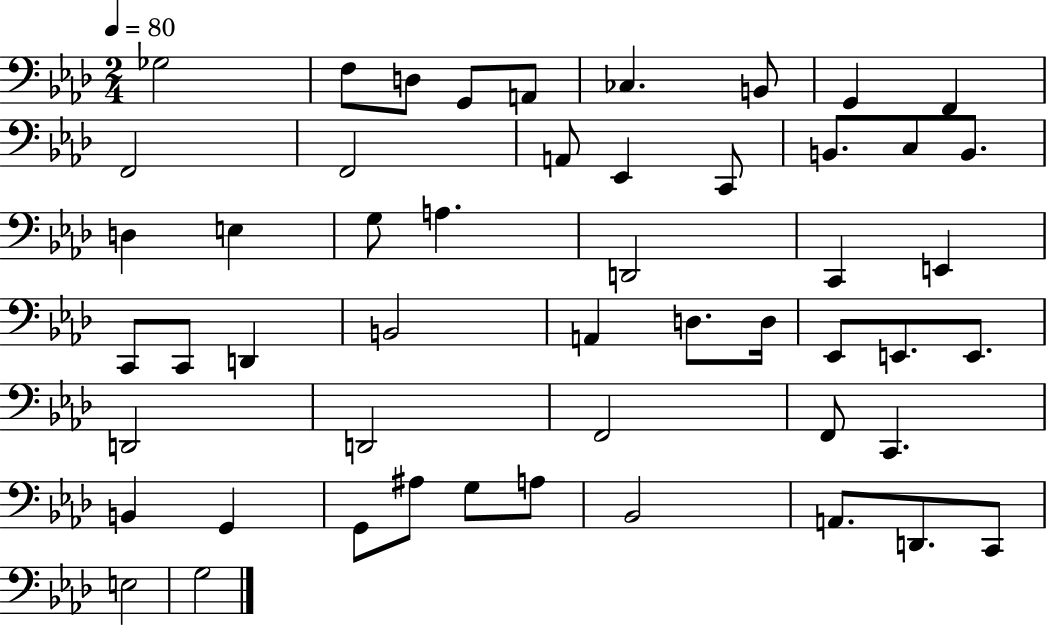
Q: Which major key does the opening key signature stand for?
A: Ab major